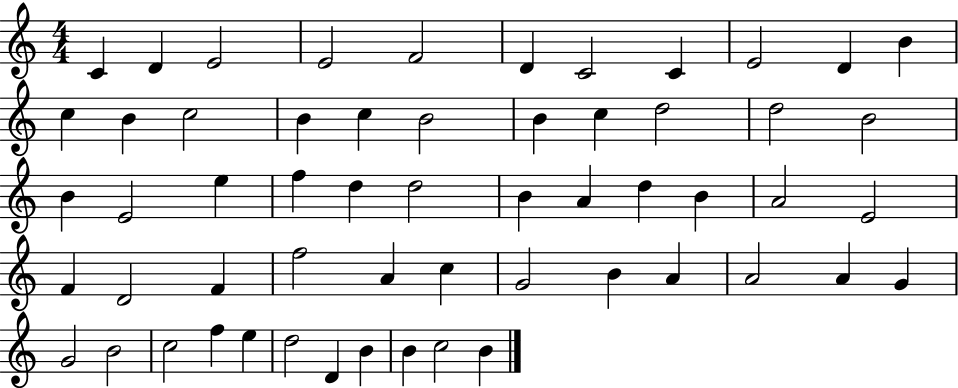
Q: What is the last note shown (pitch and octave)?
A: B4